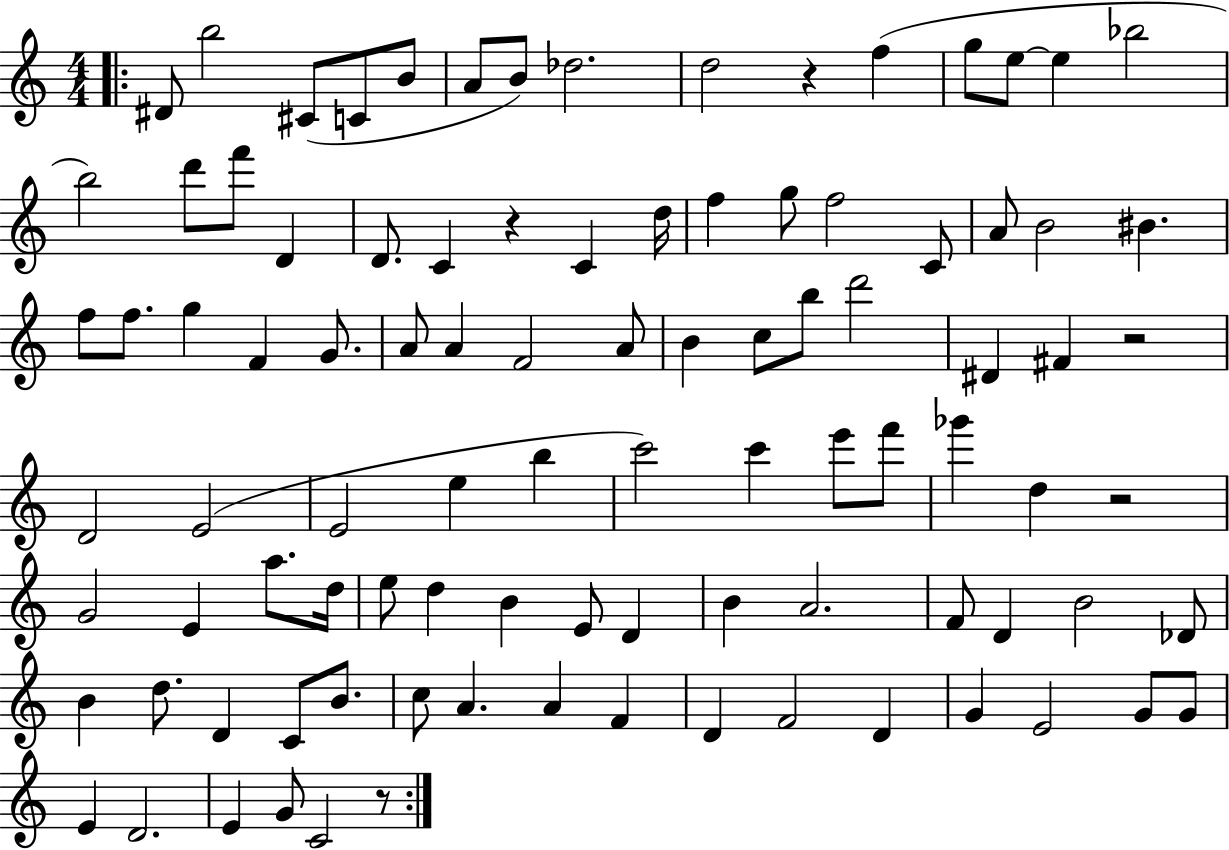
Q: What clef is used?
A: treble